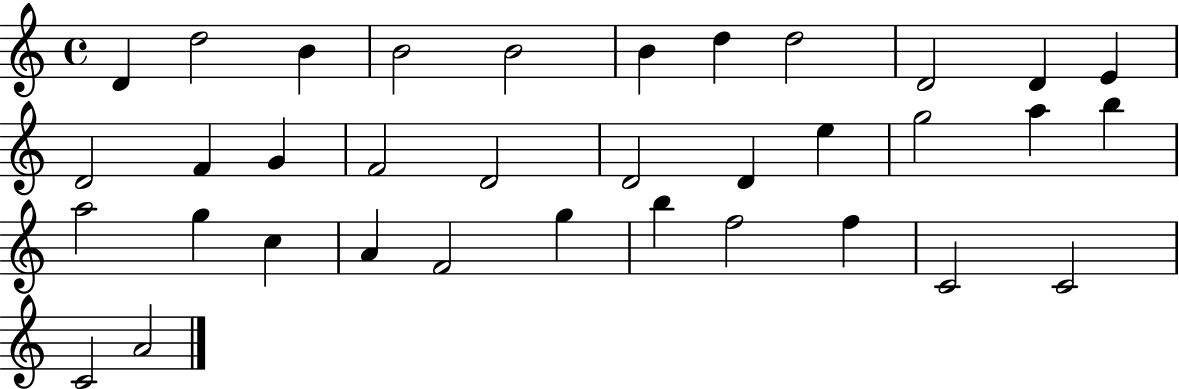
D4/q D5/h B4/q B4/h B4/h B4/q D5/q D5/h D4/h D4/q E4/q D4/h F4/q G4/q F4/h D4/h D4/h D4/q E5/q G5/h A5/q B5/q A5/h G5/q C5/q A4/q F4/h G5/q B5/q F5/h F5/q C4/h C4/h C4/h A4/h